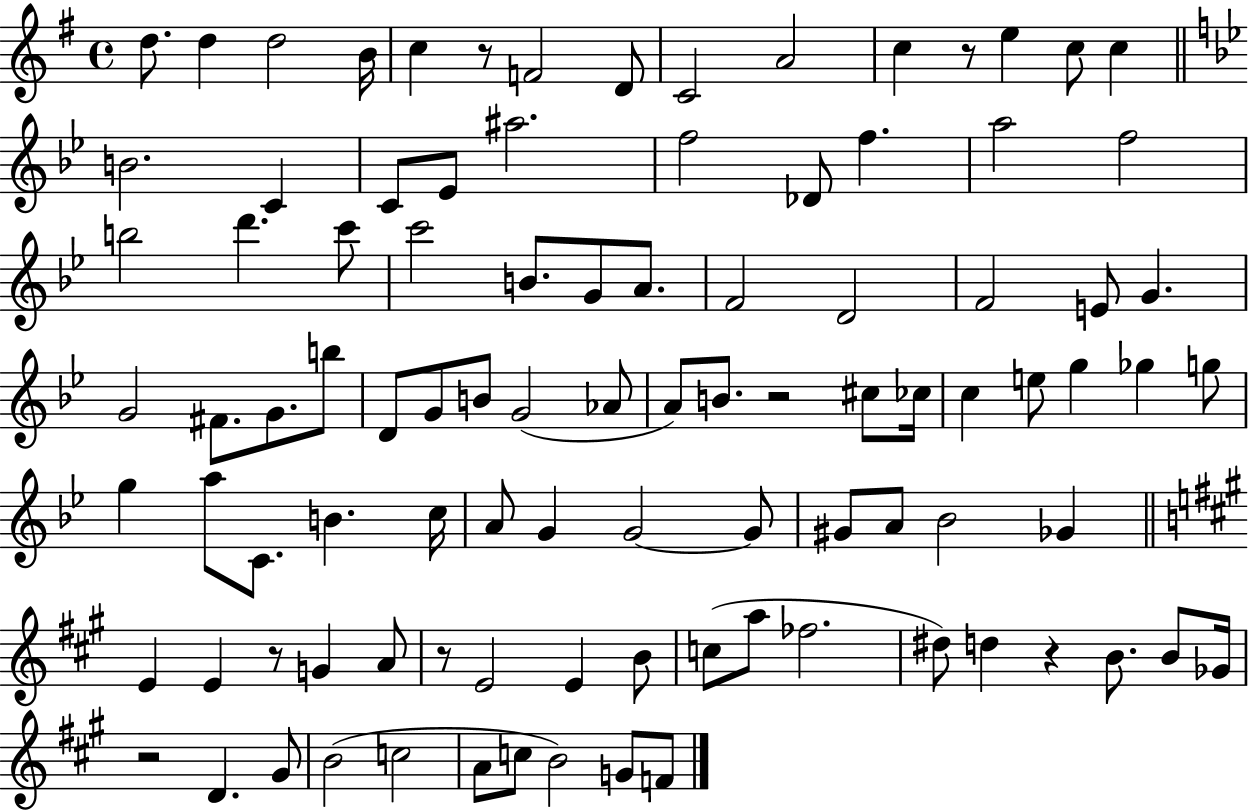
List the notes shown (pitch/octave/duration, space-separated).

D5/e. D5/q D5/h B4/s C5/q R/e F4/h D4/e C4/h A4/h C5/q R/e E5/q C5/e C5/q B4/h. C4/q C4/e Eb4/e A#5/h. F5/h Db4/e F5/q. A5/h F5/h B5/h D6/q. C6/e C6/h B4/e. G4/e A4/e. F4/h D4/h F4/h E4/e G4/q. G4/h F#4/e. G4/e. B5/e D4/e G4/e B4/e G4/h Ab4/e A4/e B4/e. R/h C#5/e Cb5/s C5/q E5/e G5/q Gb5/q G5/e G5/q A5/e C4/e. B4/q. C5/s A4/e G4/q G4/h G4/e G#4/e A4/e Bb4/h Gb4/q E4/q E4/q R/e G4/q A4/e R/e E4/h E4/q B4/e C5/e A5/e Fb5/h. D#5/e D5/q R/q B4/e. B4/e Gb4/s R/h D4/q. G#4/e B4/h C5/h A4/e C5/e B4/h G4/e F4/e